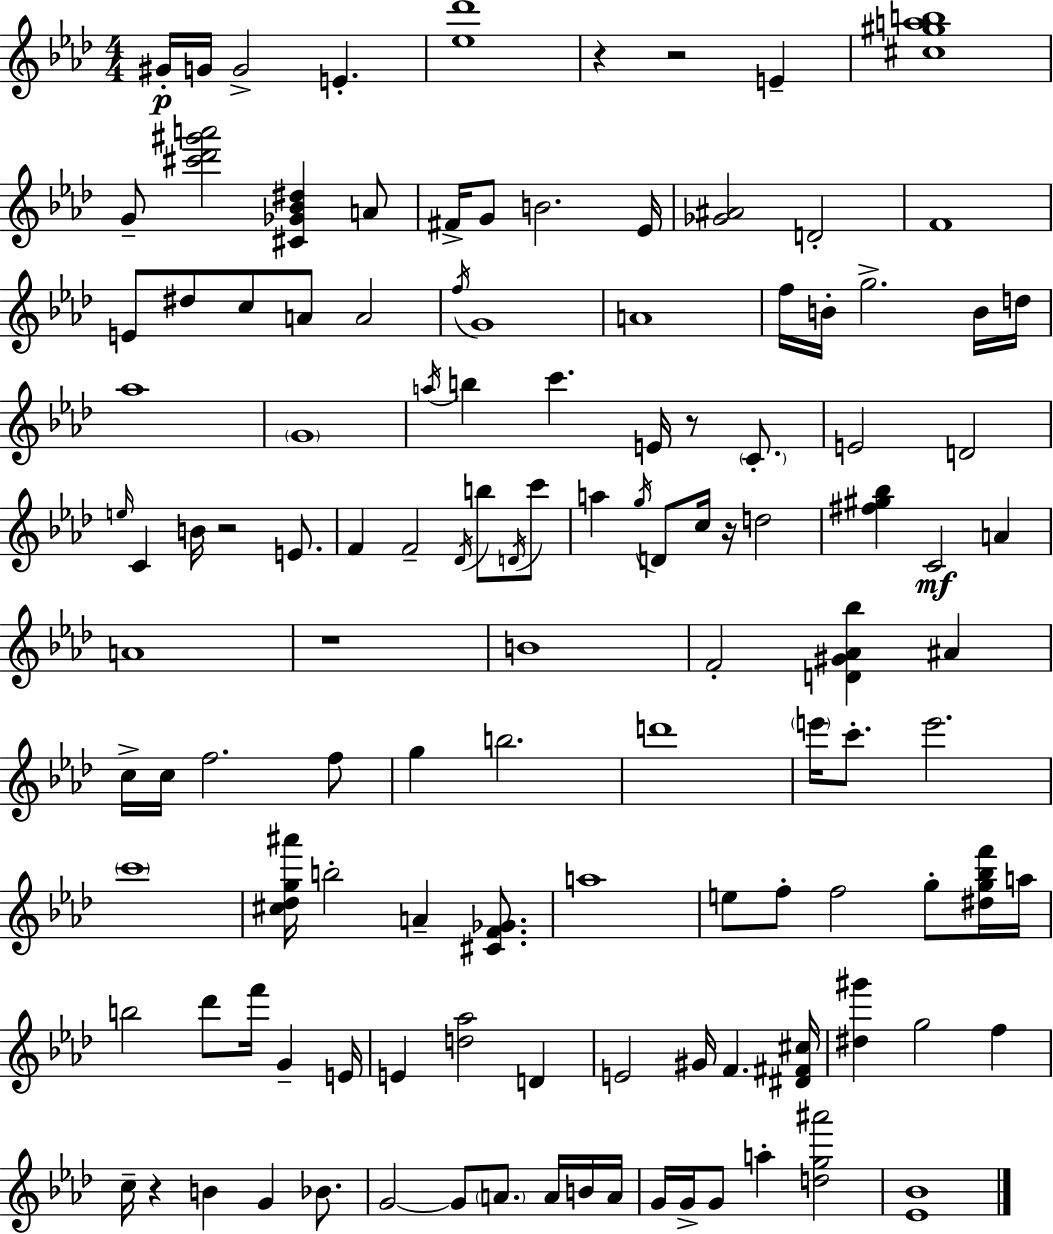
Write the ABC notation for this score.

X:1
T:
M:4/4
L:1/8
K:Fm
!p!.^G/2 =G/2 !accent!=G4 .=E3 | [ed']8 | z2 z4 !tenuto!=E2 | [^c^g=a=b]8 |
!tenuto!G [^c'd'^g'=a']4 [^C_GB^d]2 =A | !accent!^F/2 G =B6 E/2 | [_G^A]4 .=D4 | F8 |
=E ^d c =A =A4 | {/f/2} G8 | =A8 | f/2 .=B/2 !accent!g6 =B/2 =d/2 |
a8 | G8 | {/=a/2} =b2 c'3 =E/2 z .C3/2 | =E4 =D4 |
{=e/2} C2 =B/2 z4 =E3/2 | F2 !tenuto!F4 {/D/2} =b {/=D/2} c' | =a2 {/g/2} =D c/2 z/2 =d4 | [^f^gb]2 !mf!C4 =A2 |
=A8 | z8 | =B8 | .F4 [=D^GAb]2 ^A2 |
!accent!c/2 c/2 f6 f | g2 =b6 | =d'8 | =e'/2 .c'3/2 =e'6 |
c'8 | [^cdg^a']/2 .=b4 !tenuto!=A2 [^CF_G]3/2 | =a8 | =e .f f4 .g [^dgbf']/2 =a/2 |
=b4 d' f'/2 !tenuto!G2 =E/2 | =E2 [=da]4 =D2 | =E4 ^G/2 F3 [^D^F^c]/2 | [^d^g']2 =g4 f2 |
!tenuto!c/2 z2 =B2 G2 _B3/2 | G4- G =A3/2 =A/2 =B/2 =A/2 | G/2 !accent!G/2 G .=a2 [=dg^a']4 | [EB]8 |]